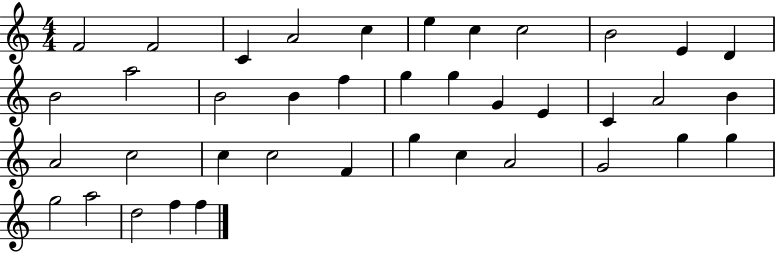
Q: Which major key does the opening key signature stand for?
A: C major